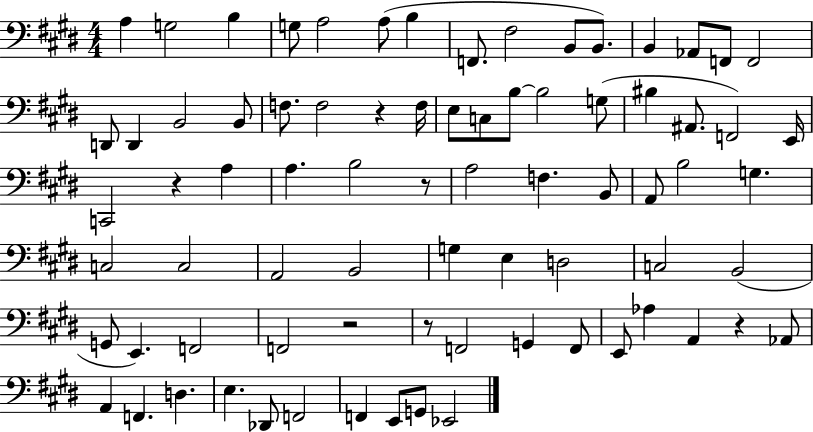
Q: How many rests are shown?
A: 6